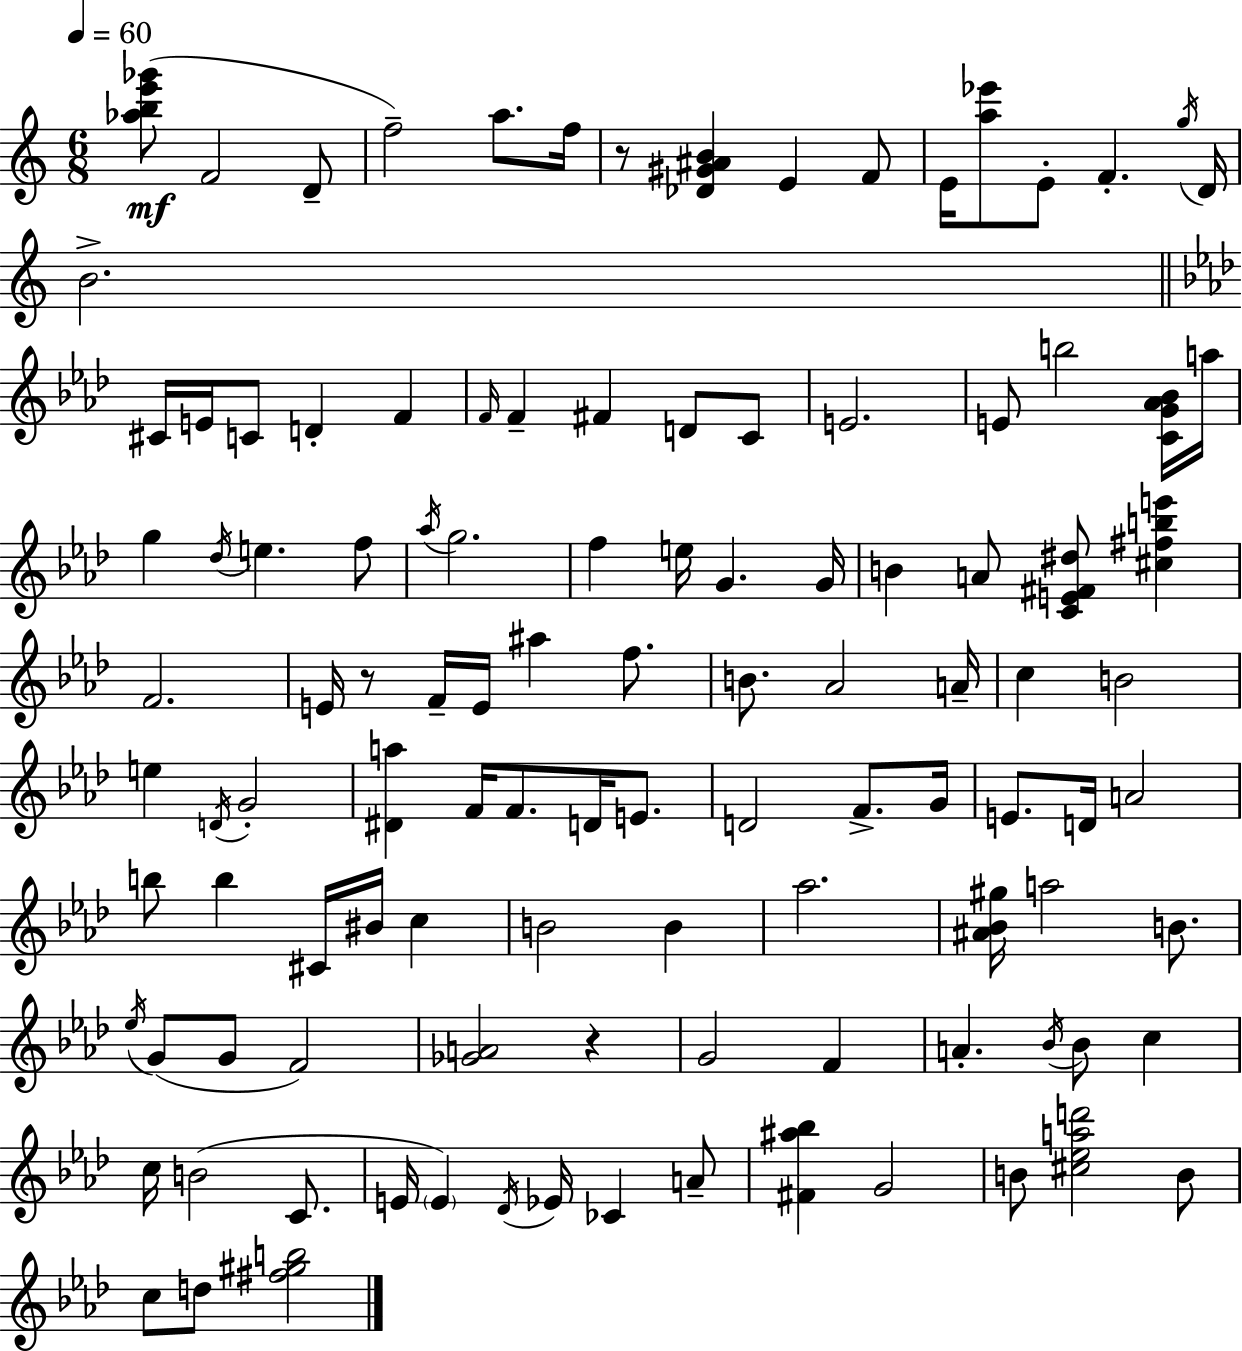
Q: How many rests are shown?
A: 3